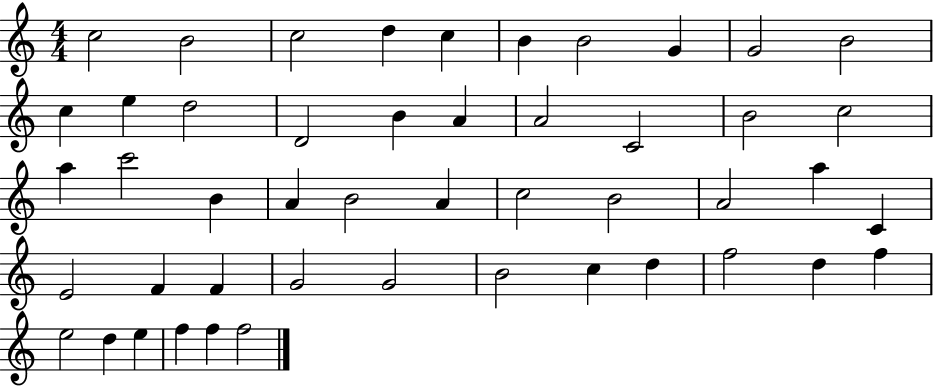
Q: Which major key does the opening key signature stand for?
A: C major